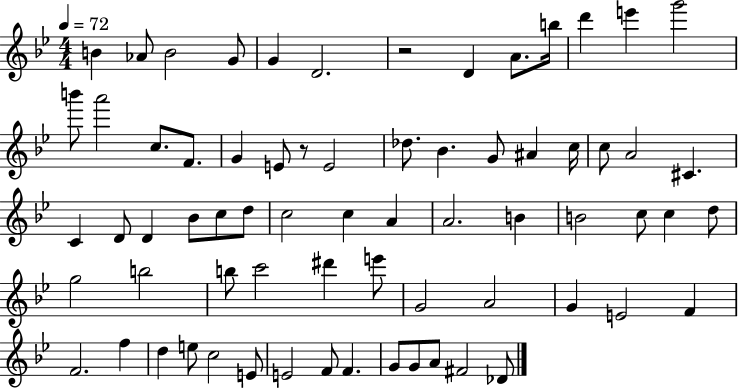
{
  \clef treble
  \numericTimeSignature
  \time 4/4
  \key bes \major
  \tempo 4 = 72
  b'4 aes'8 b'2 g'8 | g'4 d'2. | r2 d'4 a'8. b''16 | d'''4 e'''4 g'''2 | \break b'''8 a'''2 c''8. f'8. | g'4 e'8 r8 e'2 | des''8. bes'4. g'8 ais'4 c''16 | c''8 a'2 cis'4. | \break c'4 d'8 d'4 bes'8 c''8 d''8 | c''2 c''4 a'4 | a'2. b'4 | b'2 c''8 c''4 d''8 | \break g''2 b''2 | b''8 c'''2 dis'''4 e'''8 | g'2 a'2 | g'4 e'2 f'4 | \break f'2. f''4 | d''4 e''8 c''2 e'8 | e'2 f'8 f'4. | g'8 g'8 a'8 fis'2 des'8 | \break \bar "|."
}